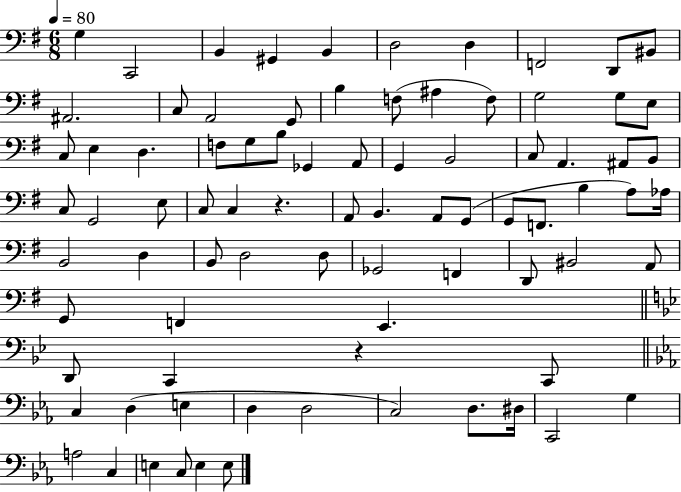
G3/q C2/h B2/q G#2/q B2/q D3/h D3/q F2/h D2/e B#2/e A#2/h. C3/e A2/h G2/e B3/q F3/e A#3/q F3/e G3/h G3/e E3/e C3/e E3/q D3/q. F3/e G3/e B3/e Gb2/q A2/e G2/q B2/h C3/e A2/q. A#2/e B2/e C3/e G2/h E3/e C3/e C3/q R/q. A2/e B2/q. A2/e G2/e G2/e F2/e. B3/q A3/e Ab3/s B2/h D3/q B2/e D3/h D3/e Gb2/h F2/q D2/e B#2/h A2/e G2/e F2/q E2/q. D2/e C2/q R/q C2/e C3/q D3/q E3/q D3/q D3/h C3/h D3/e. D#3/s C2/h G3/q A3/h C3/q E3/q C3/e E3/q E3/e